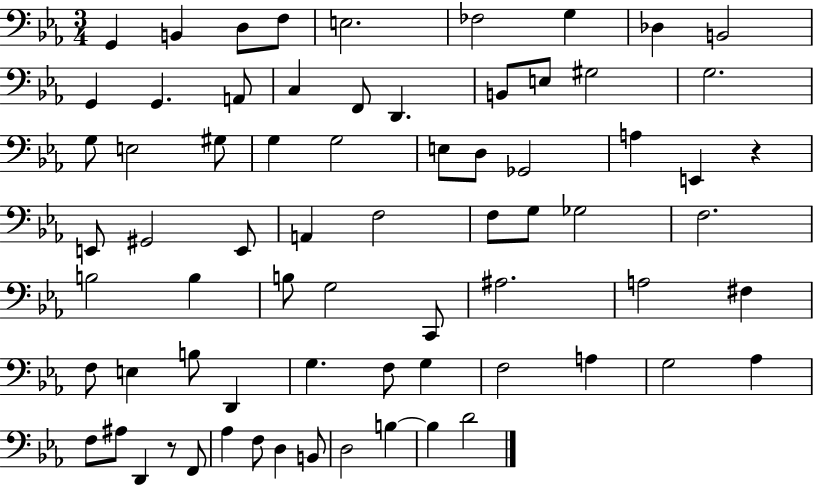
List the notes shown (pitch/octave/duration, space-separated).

G2/q B2/q D3/e F3/e E3/h. Fb3/h G3/q Db3/q B2/h G2/q G2/q. A2/e C3/q F2/e D2/q. B2/e E3/e G#3/h G3/h. G3/e E3/h G#3/e G3/q G3/h E3/e D3/e Gb2/h A3/q E2/q R/q E2/e G#2/h E2/e A2/q F3/h F3/e G3/e Gb3/h F3/h. B3/h B3/q B3/e G3/h C2/e A#3/h. A3/h F#3/q F3/e E3/q B3/e D2/q G3/q. F3/e G3/q F3/h A3/q G3/h Ab3/q F3/e A#3/e D2/q R/e F2/e Ab3/q F3/e D3/q B2/e D3/h B3/q B3/q D4/h